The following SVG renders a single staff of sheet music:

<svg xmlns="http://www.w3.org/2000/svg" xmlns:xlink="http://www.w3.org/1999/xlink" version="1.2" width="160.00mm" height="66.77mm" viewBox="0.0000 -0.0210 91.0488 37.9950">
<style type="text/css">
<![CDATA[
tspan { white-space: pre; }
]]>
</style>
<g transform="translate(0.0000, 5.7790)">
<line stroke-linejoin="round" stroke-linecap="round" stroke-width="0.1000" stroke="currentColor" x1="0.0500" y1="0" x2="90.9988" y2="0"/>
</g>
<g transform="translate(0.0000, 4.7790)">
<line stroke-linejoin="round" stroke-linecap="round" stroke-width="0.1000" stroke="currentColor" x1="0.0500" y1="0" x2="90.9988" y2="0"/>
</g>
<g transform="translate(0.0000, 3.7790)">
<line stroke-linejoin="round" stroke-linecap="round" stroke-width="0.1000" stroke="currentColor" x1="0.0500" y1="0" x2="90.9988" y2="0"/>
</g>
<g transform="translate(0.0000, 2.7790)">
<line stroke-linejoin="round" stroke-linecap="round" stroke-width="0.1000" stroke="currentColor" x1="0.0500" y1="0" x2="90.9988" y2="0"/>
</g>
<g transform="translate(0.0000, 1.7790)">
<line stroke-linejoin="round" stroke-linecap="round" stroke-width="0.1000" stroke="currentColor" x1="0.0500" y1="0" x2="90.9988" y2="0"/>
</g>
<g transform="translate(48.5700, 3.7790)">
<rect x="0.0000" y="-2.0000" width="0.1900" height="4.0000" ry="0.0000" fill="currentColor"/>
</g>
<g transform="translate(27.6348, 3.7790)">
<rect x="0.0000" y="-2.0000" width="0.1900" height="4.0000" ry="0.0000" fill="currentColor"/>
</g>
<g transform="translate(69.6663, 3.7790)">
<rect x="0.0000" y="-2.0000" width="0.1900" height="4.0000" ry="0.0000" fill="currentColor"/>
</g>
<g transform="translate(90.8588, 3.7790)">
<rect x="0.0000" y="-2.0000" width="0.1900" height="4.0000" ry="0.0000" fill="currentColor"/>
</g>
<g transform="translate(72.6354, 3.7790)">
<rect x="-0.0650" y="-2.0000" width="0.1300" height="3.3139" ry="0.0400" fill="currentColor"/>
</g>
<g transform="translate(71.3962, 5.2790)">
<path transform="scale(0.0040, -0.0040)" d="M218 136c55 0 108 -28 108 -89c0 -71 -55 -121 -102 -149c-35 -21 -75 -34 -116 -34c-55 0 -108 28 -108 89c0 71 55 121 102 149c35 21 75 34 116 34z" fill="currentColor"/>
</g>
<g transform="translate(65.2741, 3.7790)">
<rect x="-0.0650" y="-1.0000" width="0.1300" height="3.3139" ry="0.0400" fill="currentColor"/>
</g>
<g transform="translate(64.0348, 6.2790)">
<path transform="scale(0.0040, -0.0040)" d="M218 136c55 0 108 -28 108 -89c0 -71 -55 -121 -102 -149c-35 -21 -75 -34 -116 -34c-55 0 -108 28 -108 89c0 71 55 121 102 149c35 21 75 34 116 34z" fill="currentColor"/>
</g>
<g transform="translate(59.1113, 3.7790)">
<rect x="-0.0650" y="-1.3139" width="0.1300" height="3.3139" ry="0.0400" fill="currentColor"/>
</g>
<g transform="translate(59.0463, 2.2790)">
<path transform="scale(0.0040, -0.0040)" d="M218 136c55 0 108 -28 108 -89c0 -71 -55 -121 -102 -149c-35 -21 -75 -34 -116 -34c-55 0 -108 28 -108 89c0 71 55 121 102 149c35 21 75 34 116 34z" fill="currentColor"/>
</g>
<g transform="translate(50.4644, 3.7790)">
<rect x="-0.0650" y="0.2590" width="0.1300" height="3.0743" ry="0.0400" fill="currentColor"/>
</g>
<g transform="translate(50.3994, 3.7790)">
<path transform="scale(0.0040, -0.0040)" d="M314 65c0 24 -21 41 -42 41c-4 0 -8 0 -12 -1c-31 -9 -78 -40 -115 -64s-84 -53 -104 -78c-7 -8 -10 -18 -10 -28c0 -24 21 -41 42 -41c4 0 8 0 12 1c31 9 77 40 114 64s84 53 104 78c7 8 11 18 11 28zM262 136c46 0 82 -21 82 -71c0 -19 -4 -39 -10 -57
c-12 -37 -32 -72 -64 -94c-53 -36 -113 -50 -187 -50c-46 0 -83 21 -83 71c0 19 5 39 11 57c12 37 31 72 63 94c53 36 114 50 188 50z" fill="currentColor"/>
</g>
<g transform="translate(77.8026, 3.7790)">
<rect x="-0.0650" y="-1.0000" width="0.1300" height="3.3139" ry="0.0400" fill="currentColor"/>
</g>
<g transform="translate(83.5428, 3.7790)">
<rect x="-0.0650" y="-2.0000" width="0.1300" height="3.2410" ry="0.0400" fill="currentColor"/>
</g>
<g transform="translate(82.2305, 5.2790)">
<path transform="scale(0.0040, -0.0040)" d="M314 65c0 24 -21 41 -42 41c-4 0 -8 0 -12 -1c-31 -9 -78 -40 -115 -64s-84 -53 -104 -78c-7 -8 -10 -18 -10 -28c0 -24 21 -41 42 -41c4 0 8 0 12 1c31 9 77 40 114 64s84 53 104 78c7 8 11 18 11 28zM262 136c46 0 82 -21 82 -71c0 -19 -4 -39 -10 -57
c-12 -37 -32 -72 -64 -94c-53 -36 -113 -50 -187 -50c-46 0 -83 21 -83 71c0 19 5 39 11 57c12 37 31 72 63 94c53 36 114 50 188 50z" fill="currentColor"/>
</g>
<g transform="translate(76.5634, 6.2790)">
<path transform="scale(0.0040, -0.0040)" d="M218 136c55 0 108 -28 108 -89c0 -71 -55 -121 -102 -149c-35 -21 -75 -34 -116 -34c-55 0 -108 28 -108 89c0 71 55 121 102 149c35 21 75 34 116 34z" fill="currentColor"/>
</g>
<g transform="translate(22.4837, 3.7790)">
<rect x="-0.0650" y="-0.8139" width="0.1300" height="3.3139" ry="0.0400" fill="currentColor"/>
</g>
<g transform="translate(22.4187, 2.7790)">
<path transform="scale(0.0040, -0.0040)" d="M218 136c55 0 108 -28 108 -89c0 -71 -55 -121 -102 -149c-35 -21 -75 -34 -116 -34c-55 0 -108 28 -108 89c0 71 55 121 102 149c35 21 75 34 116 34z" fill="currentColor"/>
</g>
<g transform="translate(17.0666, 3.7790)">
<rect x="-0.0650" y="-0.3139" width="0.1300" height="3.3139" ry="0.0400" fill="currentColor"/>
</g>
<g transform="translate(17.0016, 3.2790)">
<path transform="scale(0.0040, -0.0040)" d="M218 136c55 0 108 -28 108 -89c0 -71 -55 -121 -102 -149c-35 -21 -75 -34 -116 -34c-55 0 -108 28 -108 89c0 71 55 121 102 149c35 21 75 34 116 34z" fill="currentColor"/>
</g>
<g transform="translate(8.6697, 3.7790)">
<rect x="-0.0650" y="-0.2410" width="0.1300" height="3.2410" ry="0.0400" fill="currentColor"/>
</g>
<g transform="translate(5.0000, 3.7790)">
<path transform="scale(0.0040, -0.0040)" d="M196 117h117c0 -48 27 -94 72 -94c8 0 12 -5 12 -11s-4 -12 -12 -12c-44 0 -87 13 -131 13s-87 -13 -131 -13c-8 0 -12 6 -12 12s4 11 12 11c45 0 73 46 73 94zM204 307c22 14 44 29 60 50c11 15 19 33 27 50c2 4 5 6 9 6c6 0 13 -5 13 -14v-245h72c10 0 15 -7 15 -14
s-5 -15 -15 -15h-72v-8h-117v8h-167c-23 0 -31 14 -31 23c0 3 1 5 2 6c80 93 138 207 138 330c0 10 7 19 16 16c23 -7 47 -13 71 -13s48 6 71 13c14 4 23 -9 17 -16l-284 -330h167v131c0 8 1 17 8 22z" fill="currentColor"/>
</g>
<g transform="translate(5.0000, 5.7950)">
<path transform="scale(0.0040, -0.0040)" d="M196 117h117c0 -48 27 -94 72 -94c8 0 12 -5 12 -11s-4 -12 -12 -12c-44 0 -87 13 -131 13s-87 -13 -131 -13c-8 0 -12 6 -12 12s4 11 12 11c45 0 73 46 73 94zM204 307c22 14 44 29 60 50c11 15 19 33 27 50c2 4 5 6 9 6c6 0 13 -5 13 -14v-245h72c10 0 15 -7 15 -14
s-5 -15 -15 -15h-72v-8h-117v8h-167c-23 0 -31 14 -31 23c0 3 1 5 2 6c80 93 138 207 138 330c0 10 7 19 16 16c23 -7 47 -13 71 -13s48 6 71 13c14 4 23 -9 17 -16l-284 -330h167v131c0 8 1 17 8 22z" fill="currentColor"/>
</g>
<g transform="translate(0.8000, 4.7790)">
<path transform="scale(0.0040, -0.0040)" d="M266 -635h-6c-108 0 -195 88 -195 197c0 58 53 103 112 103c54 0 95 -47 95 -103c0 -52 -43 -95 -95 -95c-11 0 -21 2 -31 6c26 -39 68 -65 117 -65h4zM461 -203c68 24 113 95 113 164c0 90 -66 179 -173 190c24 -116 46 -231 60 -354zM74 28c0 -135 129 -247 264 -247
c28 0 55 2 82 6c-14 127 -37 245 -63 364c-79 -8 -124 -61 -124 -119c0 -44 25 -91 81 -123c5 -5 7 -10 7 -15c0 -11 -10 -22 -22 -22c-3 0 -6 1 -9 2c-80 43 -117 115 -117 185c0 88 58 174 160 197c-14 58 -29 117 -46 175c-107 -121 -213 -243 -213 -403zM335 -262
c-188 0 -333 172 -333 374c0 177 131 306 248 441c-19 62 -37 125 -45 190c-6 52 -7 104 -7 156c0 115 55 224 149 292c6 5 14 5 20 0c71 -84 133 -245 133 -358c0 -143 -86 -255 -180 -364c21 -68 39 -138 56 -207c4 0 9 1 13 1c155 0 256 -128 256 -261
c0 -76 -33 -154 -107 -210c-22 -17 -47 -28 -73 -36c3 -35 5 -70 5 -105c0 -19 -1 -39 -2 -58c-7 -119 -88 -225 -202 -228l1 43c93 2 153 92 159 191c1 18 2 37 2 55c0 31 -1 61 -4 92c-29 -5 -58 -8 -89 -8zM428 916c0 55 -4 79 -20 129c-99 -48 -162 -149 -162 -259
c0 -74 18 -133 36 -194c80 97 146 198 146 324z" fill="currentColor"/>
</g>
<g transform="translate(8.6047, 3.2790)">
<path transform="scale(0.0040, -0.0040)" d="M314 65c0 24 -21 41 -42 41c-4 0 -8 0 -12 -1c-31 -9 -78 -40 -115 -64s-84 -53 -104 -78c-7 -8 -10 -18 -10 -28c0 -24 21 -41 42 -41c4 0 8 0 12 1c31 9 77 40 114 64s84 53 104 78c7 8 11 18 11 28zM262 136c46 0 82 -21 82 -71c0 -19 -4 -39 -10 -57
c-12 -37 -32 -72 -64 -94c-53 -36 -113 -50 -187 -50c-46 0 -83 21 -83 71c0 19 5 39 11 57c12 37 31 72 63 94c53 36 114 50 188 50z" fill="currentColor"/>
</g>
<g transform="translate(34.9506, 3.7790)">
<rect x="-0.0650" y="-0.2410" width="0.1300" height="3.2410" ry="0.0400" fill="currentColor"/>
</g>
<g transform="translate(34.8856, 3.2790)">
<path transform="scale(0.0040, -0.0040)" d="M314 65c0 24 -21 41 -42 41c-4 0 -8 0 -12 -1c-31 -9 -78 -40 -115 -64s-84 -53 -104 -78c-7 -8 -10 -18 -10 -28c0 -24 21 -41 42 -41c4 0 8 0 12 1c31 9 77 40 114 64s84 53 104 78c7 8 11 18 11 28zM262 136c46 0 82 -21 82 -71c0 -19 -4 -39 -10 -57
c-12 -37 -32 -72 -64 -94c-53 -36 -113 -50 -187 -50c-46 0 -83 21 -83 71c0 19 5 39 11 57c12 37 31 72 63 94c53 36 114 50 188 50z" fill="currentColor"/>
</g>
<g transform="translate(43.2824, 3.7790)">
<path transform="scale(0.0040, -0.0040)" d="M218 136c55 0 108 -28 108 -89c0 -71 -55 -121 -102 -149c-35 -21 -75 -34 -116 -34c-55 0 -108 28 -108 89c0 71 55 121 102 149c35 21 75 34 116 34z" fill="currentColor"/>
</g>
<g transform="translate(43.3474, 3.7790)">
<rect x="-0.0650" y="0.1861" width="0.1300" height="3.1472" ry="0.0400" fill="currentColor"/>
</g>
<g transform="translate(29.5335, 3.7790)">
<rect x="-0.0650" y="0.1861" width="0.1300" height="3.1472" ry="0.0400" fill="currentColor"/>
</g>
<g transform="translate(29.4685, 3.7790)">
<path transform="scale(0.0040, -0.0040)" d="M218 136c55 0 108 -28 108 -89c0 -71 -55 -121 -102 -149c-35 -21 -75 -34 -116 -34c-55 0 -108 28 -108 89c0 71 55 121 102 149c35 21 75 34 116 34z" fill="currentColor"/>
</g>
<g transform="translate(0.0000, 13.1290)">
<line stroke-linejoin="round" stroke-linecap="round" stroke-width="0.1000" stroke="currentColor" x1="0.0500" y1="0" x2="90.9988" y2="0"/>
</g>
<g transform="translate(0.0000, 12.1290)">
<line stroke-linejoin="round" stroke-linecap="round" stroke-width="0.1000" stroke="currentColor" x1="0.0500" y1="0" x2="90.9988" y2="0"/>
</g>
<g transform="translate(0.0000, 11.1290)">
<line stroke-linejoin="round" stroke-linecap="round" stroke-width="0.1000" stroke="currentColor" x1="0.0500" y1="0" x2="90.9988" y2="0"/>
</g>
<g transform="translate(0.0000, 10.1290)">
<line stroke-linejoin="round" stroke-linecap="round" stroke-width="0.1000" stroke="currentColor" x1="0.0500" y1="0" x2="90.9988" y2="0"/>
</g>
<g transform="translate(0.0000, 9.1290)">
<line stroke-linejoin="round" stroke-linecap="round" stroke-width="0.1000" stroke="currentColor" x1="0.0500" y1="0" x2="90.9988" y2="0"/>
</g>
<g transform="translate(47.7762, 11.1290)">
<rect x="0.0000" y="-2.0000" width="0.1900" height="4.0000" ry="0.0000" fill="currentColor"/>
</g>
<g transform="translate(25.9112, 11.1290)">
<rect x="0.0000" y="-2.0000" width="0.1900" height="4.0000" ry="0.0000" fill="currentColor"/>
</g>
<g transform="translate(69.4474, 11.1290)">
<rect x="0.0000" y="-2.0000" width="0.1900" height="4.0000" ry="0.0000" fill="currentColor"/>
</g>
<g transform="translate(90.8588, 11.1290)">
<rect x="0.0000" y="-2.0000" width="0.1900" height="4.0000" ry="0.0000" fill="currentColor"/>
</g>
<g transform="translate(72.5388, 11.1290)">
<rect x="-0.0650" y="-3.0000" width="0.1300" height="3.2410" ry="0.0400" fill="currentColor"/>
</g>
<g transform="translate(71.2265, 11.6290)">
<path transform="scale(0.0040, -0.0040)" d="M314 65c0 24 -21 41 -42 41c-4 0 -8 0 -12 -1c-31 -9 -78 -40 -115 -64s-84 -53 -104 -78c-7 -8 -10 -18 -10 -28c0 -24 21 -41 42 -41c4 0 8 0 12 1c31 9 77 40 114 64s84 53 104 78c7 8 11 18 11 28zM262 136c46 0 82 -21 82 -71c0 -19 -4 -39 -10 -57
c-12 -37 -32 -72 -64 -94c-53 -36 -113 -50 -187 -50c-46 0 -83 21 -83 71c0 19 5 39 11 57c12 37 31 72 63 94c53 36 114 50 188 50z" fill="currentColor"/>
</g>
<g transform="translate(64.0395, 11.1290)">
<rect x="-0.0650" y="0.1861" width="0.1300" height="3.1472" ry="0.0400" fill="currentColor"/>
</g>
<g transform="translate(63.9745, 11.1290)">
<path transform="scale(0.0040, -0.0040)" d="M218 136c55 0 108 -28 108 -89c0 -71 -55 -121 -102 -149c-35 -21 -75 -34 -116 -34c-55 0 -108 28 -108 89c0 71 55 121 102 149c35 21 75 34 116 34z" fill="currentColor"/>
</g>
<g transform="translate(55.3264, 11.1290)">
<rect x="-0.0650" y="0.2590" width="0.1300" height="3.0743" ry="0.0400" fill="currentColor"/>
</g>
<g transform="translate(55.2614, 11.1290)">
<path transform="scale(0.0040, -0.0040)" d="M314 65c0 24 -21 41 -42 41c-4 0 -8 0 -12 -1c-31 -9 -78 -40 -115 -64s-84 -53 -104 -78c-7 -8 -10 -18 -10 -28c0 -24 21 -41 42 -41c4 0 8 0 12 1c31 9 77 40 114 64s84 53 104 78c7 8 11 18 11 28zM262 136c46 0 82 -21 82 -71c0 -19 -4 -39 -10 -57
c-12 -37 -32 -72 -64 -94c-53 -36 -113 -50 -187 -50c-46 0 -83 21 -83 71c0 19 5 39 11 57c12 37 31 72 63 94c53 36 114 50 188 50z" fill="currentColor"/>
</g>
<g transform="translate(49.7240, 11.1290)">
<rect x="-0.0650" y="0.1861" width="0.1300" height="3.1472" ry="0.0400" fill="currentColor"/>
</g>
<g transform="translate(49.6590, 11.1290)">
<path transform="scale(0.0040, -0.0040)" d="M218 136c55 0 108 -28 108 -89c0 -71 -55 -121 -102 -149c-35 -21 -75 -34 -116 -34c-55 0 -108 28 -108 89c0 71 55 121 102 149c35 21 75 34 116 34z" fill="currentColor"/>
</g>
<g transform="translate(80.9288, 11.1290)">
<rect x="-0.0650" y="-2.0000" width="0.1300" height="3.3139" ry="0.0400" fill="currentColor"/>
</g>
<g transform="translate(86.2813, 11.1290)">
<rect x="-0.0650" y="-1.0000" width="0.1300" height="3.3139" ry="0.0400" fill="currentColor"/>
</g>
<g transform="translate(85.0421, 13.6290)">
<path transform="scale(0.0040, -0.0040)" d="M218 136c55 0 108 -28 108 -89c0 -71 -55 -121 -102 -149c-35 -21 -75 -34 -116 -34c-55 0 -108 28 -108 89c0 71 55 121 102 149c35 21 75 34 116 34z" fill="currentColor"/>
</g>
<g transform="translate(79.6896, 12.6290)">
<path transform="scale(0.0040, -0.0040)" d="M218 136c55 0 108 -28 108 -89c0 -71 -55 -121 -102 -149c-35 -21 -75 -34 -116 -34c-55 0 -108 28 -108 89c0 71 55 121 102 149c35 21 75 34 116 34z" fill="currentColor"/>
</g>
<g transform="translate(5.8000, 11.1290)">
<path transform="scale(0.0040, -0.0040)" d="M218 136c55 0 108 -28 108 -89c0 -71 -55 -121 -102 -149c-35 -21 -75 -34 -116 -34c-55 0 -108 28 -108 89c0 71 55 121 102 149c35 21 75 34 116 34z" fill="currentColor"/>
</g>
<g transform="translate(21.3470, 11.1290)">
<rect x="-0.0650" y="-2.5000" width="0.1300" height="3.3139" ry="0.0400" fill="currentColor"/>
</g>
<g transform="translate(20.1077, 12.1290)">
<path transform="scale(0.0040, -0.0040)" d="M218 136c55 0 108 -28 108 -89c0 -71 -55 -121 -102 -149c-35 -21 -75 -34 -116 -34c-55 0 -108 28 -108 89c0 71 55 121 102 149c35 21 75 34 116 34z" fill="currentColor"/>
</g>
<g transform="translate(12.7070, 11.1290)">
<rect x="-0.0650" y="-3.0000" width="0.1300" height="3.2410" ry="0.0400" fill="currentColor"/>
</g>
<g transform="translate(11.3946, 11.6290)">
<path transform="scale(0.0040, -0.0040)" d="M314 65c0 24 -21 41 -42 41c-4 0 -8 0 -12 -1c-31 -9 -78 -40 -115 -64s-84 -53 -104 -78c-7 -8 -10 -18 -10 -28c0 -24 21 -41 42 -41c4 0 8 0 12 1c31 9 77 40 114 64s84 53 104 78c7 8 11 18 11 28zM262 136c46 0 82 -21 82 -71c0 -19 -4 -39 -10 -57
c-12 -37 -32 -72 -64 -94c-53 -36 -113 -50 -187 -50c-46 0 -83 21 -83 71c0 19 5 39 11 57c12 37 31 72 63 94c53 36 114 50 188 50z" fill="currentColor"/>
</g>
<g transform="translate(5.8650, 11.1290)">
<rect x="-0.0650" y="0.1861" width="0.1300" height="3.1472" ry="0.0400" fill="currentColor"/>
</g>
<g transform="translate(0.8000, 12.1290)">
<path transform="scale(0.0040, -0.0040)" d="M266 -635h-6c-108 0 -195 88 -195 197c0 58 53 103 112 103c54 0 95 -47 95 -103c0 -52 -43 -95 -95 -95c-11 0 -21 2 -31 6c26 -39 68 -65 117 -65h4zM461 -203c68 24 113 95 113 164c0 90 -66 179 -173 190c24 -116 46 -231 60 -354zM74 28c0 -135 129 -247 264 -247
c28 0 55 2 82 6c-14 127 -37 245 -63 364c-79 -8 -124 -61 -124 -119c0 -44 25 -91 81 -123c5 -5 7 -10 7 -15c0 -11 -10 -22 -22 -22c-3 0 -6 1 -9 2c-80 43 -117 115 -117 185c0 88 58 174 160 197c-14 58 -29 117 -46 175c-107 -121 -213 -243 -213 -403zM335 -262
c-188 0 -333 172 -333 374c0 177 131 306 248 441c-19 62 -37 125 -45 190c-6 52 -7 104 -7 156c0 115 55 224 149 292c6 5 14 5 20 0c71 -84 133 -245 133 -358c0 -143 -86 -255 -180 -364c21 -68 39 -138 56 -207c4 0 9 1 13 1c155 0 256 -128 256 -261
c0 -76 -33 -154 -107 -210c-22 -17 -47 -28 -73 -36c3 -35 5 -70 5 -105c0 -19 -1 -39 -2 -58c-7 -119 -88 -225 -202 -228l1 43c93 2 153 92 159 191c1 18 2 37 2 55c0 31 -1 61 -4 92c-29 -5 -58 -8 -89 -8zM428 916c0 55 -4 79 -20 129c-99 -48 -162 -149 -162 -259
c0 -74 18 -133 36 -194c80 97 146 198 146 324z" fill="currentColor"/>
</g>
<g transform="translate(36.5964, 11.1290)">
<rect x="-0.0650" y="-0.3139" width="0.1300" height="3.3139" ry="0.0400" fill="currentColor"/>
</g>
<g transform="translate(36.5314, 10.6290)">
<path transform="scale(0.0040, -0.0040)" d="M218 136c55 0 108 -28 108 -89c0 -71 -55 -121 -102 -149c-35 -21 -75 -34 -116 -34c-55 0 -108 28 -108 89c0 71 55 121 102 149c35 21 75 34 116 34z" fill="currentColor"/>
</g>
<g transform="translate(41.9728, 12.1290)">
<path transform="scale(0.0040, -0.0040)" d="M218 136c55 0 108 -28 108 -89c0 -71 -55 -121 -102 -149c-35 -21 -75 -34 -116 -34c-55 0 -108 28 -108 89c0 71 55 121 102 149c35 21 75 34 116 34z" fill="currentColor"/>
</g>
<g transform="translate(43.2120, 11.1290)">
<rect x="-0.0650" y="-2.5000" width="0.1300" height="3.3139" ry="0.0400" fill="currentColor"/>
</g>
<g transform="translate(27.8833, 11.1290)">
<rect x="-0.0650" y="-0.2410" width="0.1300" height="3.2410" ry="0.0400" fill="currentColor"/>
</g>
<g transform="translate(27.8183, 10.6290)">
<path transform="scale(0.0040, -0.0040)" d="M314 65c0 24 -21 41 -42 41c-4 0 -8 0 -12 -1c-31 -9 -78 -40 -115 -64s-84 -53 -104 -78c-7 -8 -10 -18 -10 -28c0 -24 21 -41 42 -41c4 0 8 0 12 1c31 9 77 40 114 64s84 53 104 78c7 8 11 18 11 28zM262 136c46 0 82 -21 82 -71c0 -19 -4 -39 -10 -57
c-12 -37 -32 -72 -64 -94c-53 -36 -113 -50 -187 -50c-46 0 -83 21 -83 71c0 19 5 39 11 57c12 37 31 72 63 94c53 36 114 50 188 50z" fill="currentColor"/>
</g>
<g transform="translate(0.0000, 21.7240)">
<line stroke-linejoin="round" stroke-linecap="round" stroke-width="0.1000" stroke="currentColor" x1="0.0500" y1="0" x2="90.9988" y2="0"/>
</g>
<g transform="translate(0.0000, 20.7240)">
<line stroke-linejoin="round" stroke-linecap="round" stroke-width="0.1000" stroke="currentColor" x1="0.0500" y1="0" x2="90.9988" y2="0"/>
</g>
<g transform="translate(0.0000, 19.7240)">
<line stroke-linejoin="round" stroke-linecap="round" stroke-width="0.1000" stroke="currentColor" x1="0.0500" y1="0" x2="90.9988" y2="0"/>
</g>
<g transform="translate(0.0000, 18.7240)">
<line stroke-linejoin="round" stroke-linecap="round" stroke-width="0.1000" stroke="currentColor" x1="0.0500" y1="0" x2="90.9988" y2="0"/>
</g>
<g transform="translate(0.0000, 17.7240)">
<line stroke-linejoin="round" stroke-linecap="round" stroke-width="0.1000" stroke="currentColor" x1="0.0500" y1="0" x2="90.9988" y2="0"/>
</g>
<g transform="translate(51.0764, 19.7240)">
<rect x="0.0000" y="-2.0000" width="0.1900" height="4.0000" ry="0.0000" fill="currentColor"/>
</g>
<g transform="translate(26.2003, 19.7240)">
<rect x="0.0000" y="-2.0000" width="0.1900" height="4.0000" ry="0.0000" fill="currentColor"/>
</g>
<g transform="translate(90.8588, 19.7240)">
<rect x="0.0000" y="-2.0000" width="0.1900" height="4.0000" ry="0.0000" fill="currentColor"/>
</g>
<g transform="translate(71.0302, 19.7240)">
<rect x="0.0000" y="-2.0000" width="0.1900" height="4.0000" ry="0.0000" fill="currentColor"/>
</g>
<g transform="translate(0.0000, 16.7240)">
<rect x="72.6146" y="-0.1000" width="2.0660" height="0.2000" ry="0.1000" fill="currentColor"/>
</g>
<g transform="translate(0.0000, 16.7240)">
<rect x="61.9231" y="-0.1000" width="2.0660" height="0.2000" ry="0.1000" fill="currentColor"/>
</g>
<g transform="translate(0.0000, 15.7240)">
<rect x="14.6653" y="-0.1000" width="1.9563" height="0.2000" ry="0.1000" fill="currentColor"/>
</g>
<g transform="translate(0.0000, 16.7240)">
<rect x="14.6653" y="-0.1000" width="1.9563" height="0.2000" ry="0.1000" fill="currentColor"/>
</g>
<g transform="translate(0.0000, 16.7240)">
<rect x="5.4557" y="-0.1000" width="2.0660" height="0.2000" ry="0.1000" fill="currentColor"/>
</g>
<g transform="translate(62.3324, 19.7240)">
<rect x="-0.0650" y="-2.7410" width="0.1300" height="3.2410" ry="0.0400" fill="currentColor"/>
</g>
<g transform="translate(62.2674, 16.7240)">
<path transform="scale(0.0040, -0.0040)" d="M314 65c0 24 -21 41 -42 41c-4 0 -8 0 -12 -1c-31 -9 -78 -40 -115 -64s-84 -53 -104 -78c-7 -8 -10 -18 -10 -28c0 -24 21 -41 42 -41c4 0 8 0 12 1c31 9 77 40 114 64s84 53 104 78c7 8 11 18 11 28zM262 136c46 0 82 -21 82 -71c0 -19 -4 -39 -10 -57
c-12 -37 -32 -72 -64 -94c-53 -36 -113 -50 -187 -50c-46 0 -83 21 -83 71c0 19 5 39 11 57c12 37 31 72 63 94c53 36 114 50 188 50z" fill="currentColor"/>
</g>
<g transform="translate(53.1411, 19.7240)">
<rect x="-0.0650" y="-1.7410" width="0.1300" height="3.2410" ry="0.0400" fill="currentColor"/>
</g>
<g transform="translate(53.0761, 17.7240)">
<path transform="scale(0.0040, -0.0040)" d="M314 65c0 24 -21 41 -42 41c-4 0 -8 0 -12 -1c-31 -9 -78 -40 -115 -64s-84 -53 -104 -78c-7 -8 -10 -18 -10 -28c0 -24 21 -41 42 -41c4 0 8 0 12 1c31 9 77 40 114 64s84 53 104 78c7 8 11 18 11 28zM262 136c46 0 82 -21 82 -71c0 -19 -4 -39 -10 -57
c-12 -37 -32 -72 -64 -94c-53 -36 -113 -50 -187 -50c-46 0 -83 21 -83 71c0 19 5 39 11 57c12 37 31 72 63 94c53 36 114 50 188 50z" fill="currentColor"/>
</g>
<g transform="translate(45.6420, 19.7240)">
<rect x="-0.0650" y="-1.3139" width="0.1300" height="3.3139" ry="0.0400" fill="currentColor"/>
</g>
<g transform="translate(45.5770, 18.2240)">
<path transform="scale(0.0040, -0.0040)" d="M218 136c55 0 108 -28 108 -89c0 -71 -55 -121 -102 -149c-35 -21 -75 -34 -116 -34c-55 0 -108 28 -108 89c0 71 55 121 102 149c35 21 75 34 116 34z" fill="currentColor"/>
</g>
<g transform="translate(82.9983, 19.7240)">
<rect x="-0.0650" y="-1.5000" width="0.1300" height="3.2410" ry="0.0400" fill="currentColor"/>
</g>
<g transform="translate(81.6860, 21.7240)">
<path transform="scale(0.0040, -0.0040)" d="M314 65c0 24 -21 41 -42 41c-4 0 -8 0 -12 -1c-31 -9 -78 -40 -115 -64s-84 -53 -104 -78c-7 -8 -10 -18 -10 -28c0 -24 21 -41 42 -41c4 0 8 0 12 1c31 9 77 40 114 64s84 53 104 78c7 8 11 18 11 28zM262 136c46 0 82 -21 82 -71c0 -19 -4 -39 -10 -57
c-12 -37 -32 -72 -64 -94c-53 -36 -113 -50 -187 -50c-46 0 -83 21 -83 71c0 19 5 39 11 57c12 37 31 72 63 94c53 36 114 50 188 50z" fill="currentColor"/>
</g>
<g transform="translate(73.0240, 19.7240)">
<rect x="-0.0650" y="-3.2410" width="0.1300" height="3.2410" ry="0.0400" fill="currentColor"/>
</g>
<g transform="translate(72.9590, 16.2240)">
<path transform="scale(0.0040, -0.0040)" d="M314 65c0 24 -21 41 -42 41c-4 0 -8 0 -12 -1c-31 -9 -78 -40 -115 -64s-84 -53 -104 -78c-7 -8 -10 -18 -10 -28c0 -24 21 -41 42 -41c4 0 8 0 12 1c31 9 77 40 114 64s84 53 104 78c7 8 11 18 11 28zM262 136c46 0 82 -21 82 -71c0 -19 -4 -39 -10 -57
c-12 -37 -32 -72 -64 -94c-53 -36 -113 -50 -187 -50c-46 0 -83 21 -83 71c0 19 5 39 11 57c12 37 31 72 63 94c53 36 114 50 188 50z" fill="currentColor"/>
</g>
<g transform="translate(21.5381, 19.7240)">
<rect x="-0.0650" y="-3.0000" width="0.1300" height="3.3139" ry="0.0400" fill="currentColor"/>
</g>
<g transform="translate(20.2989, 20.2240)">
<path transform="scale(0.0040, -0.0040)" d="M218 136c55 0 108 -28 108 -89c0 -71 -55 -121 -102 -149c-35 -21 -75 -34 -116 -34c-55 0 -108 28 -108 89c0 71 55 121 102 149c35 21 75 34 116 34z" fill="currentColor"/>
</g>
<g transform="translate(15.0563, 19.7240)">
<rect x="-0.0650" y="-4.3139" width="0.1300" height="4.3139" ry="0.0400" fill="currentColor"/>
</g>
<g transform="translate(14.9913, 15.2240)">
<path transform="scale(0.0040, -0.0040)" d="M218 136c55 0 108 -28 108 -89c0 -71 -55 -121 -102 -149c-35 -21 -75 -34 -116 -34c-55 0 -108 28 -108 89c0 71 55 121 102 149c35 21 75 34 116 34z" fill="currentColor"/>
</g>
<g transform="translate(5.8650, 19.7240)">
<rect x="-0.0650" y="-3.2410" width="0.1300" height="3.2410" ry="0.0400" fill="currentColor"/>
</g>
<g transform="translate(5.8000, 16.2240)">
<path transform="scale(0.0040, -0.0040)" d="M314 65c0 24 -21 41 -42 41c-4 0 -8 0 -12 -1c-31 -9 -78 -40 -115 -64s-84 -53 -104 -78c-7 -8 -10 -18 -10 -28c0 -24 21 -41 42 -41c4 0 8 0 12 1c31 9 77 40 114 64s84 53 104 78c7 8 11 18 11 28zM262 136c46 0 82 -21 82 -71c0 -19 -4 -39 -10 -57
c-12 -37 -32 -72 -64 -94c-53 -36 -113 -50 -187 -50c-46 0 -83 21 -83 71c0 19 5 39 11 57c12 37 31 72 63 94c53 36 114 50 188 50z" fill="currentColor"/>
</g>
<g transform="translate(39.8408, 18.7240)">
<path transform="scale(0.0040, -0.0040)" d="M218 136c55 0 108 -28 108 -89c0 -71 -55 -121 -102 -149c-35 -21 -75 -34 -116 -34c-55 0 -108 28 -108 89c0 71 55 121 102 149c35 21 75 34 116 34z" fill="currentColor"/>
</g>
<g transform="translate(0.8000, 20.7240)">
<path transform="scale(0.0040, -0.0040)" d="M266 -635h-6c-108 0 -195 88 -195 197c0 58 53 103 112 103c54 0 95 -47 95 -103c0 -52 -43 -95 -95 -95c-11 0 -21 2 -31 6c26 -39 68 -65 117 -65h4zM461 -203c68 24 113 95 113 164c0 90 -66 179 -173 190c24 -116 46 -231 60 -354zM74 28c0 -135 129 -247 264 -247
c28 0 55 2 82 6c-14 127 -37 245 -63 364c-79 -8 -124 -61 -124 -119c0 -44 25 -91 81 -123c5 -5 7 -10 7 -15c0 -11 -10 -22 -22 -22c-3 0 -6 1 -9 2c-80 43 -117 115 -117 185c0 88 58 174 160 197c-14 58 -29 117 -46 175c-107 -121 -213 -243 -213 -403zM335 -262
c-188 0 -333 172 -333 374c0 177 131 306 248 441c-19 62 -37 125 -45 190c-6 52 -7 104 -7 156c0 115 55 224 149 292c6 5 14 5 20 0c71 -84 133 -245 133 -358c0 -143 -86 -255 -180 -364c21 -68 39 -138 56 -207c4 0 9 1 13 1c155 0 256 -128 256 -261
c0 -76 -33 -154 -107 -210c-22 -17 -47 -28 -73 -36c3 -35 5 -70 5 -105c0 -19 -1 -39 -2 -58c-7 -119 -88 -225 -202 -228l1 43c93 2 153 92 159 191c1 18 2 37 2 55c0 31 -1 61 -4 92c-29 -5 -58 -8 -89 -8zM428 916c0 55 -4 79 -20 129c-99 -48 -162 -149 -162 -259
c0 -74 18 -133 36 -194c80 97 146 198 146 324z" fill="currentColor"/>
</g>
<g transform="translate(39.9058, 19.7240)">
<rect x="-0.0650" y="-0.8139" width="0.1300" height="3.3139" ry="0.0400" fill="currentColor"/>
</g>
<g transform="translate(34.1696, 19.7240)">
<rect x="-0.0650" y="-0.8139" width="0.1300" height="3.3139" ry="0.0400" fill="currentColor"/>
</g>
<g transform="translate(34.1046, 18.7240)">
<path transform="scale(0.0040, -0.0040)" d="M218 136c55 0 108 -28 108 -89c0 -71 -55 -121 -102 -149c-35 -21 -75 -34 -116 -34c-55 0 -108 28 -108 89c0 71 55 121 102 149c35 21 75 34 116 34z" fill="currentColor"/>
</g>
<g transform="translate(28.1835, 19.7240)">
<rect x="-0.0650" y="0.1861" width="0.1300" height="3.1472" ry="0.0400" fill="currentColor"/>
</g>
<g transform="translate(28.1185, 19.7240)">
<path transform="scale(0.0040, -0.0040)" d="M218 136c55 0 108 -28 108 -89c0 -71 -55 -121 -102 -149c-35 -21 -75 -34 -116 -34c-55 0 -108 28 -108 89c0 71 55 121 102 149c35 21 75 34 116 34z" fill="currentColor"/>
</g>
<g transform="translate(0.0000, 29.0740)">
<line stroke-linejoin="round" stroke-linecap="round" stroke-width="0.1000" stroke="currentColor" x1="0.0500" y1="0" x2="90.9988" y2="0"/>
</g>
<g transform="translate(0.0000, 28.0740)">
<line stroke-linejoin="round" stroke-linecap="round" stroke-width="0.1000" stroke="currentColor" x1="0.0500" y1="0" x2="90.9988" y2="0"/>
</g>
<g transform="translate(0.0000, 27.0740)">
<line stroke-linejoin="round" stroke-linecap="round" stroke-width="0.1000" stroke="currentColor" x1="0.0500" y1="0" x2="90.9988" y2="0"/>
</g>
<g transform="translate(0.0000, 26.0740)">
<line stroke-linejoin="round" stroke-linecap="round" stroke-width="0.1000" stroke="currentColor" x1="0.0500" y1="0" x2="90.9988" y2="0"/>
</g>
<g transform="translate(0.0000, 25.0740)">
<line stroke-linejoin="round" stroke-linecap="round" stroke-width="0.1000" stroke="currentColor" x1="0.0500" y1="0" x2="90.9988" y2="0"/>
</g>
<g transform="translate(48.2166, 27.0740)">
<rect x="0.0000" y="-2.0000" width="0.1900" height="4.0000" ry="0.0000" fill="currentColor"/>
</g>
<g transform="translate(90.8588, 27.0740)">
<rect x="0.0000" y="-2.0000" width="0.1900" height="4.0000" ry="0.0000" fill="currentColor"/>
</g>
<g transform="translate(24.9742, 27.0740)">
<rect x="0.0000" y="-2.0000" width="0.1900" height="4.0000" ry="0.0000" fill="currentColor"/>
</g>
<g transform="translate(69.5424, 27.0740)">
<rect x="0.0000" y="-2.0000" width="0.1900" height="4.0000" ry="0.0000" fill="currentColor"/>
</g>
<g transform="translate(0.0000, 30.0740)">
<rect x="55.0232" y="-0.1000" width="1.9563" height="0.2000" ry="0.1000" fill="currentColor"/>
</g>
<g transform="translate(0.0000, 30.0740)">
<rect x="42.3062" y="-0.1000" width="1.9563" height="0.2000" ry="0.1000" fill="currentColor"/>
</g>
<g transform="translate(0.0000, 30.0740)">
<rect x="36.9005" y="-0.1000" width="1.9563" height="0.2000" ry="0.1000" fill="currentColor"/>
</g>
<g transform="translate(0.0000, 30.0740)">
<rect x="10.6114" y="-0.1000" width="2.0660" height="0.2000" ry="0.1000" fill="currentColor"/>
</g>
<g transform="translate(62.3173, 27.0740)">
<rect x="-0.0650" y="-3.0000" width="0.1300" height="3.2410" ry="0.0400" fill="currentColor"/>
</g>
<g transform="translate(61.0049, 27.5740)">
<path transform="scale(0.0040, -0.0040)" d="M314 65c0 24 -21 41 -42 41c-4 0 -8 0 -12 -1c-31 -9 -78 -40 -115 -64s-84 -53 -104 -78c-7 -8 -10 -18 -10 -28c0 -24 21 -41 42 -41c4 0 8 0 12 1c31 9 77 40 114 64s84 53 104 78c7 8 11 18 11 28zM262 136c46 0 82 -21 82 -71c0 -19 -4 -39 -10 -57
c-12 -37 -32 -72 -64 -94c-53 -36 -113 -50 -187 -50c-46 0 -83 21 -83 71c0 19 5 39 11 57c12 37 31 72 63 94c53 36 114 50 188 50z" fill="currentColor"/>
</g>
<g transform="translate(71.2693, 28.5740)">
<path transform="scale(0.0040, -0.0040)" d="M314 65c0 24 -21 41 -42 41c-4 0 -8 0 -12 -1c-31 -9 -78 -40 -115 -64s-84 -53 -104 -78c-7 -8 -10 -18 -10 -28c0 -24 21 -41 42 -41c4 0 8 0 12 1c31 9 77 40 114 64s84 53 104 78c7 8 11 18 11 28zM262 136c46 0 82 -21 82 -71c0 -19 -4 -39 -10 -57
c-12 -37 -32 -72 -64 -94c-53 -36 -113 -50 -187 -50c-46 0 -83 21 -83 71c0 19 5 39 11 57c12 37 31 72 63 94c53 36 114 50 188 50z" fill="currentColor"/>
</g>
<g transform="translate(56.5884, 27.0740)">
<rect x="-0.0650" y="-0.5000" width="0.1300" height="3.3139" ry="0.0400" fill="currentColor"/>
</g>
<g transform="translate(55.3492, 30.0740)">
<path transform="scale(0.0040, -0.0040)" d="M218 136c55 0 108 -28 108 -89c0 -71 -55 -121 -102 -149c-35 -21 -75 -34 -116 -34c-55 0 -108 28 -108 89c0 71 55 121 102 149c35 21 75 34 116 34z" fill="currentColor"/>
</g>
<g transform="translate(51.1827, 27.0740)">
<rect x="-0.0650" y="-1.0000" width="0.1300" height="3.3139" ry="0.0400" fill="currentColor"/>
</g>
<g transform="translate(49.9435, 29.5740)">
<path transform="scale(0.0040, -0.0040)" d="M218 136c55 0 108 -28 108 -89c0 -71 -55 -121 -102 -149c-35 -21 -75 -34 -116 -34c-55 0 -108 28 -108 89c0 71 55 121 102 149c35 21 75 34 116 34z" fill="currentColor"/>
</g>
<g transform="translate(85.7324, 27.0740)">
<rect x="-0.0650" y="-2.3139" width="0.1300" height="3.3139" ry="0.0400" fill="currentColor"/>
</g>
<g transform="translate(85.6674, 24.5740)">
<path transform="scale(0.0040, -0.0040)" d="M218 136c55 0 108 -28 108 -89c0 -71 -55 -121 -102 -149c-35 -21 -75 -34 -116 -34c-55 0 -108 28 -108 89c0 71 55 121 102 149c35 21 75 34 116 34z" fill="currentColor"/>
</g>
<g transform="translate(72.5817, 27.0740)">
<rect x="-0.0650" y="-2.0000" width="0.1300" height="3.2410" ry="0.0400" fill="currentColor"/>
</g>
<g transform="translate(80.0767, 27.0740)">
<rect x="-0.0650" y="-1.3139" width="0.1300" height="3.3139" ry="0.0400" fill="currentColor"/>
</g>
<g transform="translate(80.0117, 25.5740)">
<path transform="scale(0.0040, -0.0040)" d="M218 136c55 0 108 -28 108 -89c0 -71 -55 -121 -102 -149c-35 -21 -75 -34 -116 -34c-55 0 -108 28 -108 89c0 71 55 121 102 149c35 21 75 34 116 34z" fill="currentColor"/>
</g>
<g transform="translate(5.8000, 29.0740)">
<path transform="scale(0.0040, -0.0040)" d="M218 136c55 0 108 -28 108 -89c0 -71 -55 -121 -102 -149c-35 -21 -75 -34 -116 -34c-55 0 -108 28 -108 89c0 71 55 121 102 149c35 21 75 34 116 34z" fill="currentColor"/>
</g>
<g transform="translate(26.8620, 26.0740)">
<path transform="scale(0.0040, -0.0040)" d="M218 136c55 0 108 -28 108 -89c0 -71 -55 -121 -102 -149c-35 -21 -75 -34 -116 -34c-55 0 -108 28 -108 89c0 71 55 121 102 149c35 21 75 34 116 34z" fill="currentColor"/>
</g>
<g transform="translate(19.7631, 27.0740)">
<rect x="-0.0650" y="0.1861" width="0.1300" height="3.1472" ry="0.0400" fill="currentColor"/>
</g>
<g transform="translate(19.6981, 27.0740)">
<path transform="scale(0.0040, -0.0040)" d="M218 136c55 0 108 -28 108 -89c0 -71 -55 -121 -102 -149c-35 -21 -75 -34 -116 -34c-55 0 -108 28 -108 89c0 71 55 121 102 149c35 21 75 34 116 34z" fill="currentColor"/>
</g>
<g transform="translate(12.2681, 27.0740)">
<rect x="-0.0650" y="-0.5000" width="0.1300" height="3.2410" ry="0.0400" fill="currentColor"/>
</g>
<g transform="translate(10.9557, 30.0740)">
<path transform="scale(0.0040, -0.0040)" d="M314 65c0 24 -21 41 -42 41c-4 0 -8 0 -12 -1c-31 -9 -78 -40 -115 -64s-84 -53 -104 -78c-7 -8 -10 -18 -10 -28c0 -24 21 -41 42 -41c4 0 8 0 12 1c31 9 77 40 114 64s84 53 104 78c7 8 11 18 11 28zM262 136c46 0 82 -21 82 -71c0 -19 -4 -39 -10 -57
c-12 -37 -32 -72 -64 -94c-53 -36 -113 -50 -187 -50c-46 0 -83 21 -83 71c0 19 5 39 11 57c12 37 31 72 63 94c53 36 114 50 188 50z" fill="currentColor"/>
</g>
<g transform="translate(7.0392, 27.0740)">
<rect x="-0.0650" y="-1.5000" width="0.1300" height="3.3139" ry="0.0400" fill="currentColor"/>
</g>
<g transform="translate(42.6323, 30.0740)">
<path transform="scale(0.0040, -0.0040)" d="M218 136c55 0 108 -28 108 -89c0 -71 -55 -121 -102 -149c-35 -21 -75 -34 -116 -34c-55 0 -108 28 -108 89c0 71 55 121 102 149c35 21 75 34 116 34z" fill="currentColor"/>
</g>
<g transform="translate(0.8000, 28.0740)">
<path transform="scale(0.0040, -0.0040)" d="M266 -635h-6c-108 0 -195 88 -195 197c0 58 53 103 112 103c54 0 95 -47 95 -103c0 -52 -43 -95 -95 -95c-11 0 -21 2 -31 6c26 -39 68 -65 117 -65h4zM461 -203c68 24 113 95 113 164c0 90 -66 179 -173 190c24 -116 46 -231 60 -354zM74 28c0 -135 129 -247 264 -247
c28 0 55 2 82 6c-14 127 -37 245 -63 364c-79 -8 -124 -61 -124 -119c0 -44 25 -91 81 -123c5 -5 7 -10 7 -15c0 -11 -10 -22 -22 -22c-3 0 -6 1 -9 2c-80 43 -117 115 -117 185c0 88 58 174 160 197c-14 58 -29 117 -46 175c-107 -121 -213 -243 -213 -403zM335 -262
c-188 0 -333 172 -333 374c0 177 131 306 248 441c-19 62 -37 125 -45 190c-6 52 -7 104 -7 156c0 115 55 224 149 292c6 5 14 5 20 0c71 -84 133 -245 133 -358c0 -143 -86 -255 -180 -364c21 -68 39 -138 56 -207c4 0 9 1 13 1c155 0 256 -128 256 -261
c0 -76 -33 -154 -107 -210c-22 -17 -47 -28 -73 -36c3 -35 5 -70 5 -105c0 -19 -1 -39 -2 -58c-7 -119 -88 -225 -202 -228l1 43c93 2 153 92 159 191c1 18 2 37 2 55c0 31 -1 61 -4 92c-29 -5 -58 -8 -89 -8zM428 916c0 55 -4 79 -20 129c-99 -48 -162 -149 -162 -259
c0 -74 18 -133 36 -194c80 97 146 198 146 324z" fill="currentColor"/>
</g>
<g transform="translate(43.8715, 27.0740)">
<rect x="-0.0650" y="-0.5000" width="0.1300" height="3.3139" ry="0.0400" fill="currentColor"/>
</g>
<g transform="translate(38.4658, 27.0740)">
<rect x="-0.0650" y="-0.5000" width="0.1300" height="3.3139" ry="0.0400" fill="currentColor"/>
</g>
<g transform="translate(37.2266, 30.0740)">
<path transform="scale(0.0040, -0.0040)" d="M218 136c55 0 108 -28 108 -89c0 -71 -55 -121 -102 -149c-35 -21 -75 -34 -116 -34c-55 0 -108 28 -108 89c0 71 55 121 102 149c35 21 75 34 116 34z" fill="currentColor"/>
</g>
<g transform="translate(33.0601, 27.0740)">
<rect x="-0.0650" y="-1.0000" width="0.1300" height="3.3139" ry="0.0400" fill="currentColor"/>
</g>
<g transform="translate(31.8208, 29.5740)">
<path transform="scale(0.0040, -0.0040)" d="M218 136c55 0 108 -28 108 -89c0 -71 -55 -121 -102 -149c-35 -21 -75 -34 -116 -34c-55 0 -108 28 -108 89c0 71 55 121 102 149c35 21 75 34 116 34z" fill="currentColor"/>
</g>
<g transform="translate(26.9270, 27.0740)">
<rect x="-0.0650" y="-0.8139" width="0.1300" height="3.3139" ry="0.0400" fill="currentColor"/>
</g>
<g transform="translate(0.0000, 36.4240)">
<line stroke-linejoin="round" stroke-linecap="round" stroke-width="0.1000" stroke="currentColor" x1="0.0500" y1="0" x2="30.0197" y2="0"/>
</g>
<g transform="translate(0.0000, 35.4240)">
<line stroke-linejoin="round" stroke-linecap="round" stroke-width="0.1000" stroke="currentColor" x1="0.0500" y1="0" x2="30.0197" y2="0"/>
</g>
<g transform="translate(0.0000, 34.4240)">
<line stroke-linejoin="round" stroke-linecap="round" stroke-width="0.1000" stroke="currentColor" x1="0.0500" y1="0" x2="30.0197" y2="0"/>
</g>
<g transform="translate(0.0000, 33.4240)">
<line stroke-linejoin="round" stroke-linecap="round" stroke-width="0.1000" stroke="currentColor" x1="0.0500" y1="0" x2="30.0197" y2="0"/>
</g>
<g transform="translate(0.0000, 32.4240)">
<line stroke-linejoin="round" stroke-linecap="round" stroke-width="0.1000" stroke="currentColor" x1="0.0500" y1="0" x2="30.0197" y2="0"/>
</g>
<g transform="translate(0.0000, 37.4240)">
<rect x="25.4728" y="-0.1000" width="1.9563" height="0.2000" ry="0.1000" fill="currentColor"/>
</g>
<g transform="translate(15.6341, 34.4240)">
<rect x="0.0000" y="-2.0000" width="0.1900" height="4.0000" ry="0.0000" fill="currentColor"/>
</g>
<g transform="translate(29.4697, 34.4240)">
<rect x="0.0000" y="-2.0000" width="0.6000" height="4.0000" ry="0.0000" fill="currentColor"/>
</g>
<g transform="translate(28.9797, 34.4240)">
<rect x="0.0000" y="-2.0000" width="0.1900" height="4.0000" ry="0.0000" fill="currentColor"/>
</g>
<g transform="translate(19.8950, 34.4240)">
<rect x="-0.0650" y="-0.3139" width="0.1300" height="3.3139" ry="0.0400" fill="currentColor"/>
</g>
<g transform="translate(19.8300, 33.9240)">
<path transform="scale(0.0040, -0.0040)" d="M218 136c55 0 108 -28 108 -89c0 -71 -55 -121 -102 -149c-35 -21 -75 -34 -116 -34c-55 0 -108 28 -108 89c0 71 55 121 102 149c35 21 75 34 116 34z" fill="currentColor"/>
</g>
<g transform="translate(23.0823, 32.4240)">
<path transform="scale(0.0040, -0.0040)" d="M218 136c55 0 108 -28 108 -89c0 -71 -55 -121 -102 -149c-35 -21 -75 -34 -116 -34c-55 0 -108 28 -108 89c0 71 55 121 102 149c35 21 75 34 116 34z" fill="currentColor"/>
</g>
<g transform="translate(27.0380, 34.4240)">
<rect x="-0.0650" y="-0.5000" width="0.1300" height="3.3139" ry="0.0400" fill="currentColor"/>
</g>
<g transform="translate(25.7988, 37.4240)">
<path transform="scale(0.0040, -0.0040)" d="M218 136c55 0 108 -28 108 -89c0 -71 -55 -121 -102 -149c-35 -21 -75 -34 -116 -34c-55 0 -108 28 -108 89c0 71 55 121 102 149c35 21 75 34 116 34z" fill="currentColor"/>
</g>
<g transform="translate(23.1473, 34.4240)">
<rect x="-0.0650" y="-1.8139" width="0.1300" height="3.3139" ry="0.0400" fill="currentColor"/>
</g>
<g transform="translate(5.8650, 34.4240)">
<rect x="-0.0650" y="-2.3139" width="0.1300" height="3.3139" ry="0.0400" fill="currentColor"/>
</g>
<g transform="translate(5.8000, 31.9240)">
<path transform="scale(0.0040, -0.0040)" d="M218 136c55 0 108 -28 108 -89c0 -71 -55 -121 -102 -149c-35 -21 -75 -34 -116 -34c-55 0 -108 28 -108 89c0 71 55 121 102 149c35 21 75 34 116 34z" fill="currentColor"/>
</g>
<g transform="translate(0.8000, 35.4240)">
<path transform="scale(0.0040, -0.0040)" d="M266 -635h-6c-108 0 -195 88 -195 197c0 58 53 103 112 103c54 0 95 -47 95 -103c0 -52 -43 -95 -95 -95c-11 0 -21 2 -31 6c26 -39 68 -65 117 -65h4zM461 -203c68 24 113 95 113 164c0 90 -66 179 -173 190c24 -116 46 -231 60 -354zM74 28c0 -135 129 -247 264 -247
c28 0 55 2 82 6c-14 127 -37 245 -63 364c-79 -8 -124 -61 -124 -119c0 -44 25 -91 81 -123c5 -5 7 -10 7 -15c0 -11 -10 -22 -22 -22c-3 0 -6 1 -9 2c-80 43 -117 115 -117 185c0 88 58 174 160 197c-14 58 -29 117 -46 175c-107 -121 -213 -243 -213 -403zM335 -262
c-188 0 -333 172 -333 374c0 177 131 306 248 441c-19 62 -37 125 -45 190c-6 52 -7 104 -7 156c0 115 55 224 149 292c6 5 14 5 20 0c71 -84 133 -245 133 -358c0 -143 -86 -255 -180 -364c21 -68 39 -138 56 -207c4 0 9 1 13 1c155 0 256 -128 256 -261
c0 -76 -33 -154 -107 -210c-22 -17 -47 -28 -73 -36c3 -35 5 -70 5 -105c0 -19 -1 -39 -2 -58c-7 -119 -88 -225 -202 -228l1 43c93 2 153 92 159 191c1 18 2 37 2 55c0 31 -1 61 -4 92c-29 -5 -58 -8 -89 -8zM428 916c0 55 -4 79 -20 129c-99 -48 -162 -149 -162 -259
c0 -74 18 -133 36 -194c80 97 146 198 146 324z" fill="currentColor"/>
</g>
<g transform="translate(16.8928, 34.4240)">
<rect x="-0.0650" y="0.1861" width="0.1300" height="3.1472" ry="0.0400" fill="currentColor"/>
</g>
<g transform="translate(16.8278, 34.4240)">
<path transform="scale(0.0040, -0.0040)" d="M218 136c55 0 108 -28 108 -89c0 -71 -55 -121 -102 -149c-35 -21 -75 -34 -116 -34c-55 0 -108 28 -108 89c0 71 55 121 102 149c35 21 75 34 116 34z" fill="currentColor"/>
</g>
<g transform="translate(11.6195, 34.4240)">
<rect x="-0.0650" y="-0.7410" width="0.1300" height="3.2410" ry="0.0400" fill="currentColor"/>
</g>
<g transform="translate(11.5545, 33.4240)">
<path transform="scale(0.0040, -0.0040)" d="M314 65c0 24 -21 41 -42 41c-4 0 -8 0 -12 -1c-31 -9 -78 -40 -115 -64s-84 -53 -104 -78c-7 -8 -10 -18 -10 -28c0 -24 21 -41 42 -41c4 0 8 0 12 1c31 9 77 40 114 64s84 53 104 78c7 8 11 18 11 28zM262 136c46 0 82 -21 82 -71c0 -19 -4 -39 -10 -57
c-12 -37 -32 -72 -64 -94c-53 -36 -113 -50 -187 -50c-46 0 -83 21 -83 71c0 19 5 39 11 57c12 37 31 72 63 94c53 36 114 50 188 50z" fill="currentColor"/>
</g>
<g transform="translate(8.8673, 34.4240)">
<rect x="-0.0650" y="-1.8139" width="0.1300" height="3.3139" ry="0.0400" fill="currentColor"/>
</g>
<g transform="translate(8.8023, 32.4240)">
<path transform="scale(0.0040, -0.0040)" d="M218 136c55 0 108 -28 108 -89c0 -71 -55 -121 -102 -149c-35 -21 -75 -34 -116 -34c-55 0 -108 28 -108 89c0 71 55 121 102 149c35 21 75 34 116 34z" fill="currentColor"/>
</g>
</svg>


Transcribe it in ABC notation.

X:1
T:
M:4/4
L:1/8
K:C
c4 c2 d2 | B2 c4 B2 | B4 e2 D2 | F2 D2 F4 |
B2 A4 G2 | c4 c2 G2 | B2 B4 B2 | A4 F2 D2 |
b4 d'2 A2 | B2 d2 d2 e2 | f4 a4 | b4 E4 |
E2 C4 B2 | d2 D2 C2 C2 | D2 C2 A4 | F4 e2 g2 |
g2 f2 d4 | B2 c2 f2 C2 |]